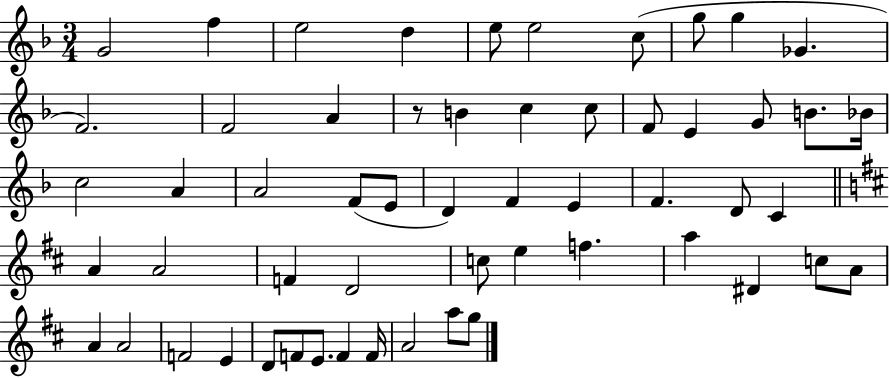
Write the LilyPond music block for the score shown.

{
  \clef treble
  \numericTimeSignature
  \time 3/4
  \key f \major
  g'2 f''4 | e''2 d''4 | e''8 e''2 c''8( | g''8 g''4 ges'4. | \break f'2.) | f'2 a'4 | r8 b'4 c''4 c''8 | f'8 e'4 g'8 b'8. bes'16 | \break c''2 a'4 | a'2 f'8( e'8 | d'4) f'4 e'4 | f'4. d'8 c'4 | \break \bar "||" \break \key d \major a'4 a'2 | f'4 d'2 | c''8 e''4 f''4. | a''4 dis'4 c''8 a'8 | \break a'4 a'2 | f'2 e'4 | d'8 f'8 e'8. f'4 f'16 | a'2 a''8 g''8 | \break \bar "|."
}